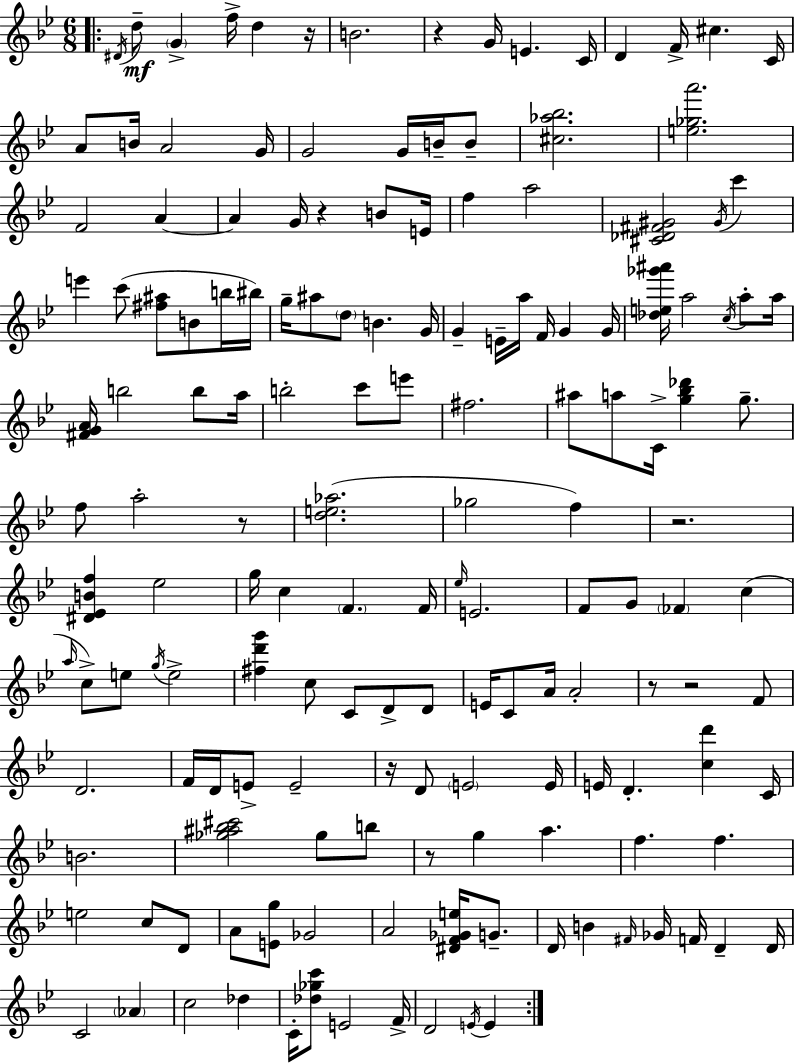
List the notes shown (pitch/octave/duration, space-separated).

{D#4/s} D5/e G4/q F5/s D5/q R/s B4/h. R/q G4/s E4/q. C4/s D4/q F4/s C#5/q. C4/s A4/e B4/s A4/h G4/s G4/h G4/s B4/s B4/e [C#5,Ab5,Bb5]/h. [E5,Gb5,A6]/h. F4/h A4/q A4/q G4/s R/q B4/e E4/s F5/q A5/h [C#4,Db4,F#4,G#4]/h {G#4/s} C6/q E6/q C6/e [F#5,A#5]/e B4/e B5/s B#5/s G5/s A#5/e D5/e B4/q. G4/s G4/q E4/s A5/s F4/s G4/q G4/s [Db5,E5,Gb6,A#6]/s A5/h {C5/s} A5/e A5/s [F#4,G4,A4]/s B5/h B5/e A5/s B5/h C6/e E6/e F#5/h. A#5/e A5/e C4/s [G5,Bb5,Db6]/q G5/e. F5/e A5/h R/e [D5,E5,Ab5]/h. Gb5/h F5/q R/h. [D#4,Eb4,B4,F5]/q Eb5/h G5/s C5/q F4/q. F4/s {Eb5/s} E4/h. F4/e G4/e Fb4/q C5/q {A5/s} C5/e E5/e {G5/s} E5/h [F#5,D6,G6]/q C5/e C4/e D4/e D4/e E4/s C4/e A4/s A4/h R/e R/h F4/e D4/h. F4/s D4/s E4/e E4/h R/s D4/e E4/h E4/s E4/s D4/q. [C5,D6]/q C4/s B4/h. [Gb5,A#5,Bb5,C#6]/h Gb5/e B5/e R/e G5/q A5/q. F5/q. F5/q. E5/h C5/e D4/e A4/e [E4,G5]/e Gb4/h A4/h [D#4,F4,Gb4,E5]/s G4/e. D4/s B4/q {F#4/s} Gb4/s F4/s D4/q D4/s C4/h Ab4/q C5/h Db5/q C4/s [Db5,Gb5,C6]/e E4/h F4/s D4/h {E4/s} E4/q